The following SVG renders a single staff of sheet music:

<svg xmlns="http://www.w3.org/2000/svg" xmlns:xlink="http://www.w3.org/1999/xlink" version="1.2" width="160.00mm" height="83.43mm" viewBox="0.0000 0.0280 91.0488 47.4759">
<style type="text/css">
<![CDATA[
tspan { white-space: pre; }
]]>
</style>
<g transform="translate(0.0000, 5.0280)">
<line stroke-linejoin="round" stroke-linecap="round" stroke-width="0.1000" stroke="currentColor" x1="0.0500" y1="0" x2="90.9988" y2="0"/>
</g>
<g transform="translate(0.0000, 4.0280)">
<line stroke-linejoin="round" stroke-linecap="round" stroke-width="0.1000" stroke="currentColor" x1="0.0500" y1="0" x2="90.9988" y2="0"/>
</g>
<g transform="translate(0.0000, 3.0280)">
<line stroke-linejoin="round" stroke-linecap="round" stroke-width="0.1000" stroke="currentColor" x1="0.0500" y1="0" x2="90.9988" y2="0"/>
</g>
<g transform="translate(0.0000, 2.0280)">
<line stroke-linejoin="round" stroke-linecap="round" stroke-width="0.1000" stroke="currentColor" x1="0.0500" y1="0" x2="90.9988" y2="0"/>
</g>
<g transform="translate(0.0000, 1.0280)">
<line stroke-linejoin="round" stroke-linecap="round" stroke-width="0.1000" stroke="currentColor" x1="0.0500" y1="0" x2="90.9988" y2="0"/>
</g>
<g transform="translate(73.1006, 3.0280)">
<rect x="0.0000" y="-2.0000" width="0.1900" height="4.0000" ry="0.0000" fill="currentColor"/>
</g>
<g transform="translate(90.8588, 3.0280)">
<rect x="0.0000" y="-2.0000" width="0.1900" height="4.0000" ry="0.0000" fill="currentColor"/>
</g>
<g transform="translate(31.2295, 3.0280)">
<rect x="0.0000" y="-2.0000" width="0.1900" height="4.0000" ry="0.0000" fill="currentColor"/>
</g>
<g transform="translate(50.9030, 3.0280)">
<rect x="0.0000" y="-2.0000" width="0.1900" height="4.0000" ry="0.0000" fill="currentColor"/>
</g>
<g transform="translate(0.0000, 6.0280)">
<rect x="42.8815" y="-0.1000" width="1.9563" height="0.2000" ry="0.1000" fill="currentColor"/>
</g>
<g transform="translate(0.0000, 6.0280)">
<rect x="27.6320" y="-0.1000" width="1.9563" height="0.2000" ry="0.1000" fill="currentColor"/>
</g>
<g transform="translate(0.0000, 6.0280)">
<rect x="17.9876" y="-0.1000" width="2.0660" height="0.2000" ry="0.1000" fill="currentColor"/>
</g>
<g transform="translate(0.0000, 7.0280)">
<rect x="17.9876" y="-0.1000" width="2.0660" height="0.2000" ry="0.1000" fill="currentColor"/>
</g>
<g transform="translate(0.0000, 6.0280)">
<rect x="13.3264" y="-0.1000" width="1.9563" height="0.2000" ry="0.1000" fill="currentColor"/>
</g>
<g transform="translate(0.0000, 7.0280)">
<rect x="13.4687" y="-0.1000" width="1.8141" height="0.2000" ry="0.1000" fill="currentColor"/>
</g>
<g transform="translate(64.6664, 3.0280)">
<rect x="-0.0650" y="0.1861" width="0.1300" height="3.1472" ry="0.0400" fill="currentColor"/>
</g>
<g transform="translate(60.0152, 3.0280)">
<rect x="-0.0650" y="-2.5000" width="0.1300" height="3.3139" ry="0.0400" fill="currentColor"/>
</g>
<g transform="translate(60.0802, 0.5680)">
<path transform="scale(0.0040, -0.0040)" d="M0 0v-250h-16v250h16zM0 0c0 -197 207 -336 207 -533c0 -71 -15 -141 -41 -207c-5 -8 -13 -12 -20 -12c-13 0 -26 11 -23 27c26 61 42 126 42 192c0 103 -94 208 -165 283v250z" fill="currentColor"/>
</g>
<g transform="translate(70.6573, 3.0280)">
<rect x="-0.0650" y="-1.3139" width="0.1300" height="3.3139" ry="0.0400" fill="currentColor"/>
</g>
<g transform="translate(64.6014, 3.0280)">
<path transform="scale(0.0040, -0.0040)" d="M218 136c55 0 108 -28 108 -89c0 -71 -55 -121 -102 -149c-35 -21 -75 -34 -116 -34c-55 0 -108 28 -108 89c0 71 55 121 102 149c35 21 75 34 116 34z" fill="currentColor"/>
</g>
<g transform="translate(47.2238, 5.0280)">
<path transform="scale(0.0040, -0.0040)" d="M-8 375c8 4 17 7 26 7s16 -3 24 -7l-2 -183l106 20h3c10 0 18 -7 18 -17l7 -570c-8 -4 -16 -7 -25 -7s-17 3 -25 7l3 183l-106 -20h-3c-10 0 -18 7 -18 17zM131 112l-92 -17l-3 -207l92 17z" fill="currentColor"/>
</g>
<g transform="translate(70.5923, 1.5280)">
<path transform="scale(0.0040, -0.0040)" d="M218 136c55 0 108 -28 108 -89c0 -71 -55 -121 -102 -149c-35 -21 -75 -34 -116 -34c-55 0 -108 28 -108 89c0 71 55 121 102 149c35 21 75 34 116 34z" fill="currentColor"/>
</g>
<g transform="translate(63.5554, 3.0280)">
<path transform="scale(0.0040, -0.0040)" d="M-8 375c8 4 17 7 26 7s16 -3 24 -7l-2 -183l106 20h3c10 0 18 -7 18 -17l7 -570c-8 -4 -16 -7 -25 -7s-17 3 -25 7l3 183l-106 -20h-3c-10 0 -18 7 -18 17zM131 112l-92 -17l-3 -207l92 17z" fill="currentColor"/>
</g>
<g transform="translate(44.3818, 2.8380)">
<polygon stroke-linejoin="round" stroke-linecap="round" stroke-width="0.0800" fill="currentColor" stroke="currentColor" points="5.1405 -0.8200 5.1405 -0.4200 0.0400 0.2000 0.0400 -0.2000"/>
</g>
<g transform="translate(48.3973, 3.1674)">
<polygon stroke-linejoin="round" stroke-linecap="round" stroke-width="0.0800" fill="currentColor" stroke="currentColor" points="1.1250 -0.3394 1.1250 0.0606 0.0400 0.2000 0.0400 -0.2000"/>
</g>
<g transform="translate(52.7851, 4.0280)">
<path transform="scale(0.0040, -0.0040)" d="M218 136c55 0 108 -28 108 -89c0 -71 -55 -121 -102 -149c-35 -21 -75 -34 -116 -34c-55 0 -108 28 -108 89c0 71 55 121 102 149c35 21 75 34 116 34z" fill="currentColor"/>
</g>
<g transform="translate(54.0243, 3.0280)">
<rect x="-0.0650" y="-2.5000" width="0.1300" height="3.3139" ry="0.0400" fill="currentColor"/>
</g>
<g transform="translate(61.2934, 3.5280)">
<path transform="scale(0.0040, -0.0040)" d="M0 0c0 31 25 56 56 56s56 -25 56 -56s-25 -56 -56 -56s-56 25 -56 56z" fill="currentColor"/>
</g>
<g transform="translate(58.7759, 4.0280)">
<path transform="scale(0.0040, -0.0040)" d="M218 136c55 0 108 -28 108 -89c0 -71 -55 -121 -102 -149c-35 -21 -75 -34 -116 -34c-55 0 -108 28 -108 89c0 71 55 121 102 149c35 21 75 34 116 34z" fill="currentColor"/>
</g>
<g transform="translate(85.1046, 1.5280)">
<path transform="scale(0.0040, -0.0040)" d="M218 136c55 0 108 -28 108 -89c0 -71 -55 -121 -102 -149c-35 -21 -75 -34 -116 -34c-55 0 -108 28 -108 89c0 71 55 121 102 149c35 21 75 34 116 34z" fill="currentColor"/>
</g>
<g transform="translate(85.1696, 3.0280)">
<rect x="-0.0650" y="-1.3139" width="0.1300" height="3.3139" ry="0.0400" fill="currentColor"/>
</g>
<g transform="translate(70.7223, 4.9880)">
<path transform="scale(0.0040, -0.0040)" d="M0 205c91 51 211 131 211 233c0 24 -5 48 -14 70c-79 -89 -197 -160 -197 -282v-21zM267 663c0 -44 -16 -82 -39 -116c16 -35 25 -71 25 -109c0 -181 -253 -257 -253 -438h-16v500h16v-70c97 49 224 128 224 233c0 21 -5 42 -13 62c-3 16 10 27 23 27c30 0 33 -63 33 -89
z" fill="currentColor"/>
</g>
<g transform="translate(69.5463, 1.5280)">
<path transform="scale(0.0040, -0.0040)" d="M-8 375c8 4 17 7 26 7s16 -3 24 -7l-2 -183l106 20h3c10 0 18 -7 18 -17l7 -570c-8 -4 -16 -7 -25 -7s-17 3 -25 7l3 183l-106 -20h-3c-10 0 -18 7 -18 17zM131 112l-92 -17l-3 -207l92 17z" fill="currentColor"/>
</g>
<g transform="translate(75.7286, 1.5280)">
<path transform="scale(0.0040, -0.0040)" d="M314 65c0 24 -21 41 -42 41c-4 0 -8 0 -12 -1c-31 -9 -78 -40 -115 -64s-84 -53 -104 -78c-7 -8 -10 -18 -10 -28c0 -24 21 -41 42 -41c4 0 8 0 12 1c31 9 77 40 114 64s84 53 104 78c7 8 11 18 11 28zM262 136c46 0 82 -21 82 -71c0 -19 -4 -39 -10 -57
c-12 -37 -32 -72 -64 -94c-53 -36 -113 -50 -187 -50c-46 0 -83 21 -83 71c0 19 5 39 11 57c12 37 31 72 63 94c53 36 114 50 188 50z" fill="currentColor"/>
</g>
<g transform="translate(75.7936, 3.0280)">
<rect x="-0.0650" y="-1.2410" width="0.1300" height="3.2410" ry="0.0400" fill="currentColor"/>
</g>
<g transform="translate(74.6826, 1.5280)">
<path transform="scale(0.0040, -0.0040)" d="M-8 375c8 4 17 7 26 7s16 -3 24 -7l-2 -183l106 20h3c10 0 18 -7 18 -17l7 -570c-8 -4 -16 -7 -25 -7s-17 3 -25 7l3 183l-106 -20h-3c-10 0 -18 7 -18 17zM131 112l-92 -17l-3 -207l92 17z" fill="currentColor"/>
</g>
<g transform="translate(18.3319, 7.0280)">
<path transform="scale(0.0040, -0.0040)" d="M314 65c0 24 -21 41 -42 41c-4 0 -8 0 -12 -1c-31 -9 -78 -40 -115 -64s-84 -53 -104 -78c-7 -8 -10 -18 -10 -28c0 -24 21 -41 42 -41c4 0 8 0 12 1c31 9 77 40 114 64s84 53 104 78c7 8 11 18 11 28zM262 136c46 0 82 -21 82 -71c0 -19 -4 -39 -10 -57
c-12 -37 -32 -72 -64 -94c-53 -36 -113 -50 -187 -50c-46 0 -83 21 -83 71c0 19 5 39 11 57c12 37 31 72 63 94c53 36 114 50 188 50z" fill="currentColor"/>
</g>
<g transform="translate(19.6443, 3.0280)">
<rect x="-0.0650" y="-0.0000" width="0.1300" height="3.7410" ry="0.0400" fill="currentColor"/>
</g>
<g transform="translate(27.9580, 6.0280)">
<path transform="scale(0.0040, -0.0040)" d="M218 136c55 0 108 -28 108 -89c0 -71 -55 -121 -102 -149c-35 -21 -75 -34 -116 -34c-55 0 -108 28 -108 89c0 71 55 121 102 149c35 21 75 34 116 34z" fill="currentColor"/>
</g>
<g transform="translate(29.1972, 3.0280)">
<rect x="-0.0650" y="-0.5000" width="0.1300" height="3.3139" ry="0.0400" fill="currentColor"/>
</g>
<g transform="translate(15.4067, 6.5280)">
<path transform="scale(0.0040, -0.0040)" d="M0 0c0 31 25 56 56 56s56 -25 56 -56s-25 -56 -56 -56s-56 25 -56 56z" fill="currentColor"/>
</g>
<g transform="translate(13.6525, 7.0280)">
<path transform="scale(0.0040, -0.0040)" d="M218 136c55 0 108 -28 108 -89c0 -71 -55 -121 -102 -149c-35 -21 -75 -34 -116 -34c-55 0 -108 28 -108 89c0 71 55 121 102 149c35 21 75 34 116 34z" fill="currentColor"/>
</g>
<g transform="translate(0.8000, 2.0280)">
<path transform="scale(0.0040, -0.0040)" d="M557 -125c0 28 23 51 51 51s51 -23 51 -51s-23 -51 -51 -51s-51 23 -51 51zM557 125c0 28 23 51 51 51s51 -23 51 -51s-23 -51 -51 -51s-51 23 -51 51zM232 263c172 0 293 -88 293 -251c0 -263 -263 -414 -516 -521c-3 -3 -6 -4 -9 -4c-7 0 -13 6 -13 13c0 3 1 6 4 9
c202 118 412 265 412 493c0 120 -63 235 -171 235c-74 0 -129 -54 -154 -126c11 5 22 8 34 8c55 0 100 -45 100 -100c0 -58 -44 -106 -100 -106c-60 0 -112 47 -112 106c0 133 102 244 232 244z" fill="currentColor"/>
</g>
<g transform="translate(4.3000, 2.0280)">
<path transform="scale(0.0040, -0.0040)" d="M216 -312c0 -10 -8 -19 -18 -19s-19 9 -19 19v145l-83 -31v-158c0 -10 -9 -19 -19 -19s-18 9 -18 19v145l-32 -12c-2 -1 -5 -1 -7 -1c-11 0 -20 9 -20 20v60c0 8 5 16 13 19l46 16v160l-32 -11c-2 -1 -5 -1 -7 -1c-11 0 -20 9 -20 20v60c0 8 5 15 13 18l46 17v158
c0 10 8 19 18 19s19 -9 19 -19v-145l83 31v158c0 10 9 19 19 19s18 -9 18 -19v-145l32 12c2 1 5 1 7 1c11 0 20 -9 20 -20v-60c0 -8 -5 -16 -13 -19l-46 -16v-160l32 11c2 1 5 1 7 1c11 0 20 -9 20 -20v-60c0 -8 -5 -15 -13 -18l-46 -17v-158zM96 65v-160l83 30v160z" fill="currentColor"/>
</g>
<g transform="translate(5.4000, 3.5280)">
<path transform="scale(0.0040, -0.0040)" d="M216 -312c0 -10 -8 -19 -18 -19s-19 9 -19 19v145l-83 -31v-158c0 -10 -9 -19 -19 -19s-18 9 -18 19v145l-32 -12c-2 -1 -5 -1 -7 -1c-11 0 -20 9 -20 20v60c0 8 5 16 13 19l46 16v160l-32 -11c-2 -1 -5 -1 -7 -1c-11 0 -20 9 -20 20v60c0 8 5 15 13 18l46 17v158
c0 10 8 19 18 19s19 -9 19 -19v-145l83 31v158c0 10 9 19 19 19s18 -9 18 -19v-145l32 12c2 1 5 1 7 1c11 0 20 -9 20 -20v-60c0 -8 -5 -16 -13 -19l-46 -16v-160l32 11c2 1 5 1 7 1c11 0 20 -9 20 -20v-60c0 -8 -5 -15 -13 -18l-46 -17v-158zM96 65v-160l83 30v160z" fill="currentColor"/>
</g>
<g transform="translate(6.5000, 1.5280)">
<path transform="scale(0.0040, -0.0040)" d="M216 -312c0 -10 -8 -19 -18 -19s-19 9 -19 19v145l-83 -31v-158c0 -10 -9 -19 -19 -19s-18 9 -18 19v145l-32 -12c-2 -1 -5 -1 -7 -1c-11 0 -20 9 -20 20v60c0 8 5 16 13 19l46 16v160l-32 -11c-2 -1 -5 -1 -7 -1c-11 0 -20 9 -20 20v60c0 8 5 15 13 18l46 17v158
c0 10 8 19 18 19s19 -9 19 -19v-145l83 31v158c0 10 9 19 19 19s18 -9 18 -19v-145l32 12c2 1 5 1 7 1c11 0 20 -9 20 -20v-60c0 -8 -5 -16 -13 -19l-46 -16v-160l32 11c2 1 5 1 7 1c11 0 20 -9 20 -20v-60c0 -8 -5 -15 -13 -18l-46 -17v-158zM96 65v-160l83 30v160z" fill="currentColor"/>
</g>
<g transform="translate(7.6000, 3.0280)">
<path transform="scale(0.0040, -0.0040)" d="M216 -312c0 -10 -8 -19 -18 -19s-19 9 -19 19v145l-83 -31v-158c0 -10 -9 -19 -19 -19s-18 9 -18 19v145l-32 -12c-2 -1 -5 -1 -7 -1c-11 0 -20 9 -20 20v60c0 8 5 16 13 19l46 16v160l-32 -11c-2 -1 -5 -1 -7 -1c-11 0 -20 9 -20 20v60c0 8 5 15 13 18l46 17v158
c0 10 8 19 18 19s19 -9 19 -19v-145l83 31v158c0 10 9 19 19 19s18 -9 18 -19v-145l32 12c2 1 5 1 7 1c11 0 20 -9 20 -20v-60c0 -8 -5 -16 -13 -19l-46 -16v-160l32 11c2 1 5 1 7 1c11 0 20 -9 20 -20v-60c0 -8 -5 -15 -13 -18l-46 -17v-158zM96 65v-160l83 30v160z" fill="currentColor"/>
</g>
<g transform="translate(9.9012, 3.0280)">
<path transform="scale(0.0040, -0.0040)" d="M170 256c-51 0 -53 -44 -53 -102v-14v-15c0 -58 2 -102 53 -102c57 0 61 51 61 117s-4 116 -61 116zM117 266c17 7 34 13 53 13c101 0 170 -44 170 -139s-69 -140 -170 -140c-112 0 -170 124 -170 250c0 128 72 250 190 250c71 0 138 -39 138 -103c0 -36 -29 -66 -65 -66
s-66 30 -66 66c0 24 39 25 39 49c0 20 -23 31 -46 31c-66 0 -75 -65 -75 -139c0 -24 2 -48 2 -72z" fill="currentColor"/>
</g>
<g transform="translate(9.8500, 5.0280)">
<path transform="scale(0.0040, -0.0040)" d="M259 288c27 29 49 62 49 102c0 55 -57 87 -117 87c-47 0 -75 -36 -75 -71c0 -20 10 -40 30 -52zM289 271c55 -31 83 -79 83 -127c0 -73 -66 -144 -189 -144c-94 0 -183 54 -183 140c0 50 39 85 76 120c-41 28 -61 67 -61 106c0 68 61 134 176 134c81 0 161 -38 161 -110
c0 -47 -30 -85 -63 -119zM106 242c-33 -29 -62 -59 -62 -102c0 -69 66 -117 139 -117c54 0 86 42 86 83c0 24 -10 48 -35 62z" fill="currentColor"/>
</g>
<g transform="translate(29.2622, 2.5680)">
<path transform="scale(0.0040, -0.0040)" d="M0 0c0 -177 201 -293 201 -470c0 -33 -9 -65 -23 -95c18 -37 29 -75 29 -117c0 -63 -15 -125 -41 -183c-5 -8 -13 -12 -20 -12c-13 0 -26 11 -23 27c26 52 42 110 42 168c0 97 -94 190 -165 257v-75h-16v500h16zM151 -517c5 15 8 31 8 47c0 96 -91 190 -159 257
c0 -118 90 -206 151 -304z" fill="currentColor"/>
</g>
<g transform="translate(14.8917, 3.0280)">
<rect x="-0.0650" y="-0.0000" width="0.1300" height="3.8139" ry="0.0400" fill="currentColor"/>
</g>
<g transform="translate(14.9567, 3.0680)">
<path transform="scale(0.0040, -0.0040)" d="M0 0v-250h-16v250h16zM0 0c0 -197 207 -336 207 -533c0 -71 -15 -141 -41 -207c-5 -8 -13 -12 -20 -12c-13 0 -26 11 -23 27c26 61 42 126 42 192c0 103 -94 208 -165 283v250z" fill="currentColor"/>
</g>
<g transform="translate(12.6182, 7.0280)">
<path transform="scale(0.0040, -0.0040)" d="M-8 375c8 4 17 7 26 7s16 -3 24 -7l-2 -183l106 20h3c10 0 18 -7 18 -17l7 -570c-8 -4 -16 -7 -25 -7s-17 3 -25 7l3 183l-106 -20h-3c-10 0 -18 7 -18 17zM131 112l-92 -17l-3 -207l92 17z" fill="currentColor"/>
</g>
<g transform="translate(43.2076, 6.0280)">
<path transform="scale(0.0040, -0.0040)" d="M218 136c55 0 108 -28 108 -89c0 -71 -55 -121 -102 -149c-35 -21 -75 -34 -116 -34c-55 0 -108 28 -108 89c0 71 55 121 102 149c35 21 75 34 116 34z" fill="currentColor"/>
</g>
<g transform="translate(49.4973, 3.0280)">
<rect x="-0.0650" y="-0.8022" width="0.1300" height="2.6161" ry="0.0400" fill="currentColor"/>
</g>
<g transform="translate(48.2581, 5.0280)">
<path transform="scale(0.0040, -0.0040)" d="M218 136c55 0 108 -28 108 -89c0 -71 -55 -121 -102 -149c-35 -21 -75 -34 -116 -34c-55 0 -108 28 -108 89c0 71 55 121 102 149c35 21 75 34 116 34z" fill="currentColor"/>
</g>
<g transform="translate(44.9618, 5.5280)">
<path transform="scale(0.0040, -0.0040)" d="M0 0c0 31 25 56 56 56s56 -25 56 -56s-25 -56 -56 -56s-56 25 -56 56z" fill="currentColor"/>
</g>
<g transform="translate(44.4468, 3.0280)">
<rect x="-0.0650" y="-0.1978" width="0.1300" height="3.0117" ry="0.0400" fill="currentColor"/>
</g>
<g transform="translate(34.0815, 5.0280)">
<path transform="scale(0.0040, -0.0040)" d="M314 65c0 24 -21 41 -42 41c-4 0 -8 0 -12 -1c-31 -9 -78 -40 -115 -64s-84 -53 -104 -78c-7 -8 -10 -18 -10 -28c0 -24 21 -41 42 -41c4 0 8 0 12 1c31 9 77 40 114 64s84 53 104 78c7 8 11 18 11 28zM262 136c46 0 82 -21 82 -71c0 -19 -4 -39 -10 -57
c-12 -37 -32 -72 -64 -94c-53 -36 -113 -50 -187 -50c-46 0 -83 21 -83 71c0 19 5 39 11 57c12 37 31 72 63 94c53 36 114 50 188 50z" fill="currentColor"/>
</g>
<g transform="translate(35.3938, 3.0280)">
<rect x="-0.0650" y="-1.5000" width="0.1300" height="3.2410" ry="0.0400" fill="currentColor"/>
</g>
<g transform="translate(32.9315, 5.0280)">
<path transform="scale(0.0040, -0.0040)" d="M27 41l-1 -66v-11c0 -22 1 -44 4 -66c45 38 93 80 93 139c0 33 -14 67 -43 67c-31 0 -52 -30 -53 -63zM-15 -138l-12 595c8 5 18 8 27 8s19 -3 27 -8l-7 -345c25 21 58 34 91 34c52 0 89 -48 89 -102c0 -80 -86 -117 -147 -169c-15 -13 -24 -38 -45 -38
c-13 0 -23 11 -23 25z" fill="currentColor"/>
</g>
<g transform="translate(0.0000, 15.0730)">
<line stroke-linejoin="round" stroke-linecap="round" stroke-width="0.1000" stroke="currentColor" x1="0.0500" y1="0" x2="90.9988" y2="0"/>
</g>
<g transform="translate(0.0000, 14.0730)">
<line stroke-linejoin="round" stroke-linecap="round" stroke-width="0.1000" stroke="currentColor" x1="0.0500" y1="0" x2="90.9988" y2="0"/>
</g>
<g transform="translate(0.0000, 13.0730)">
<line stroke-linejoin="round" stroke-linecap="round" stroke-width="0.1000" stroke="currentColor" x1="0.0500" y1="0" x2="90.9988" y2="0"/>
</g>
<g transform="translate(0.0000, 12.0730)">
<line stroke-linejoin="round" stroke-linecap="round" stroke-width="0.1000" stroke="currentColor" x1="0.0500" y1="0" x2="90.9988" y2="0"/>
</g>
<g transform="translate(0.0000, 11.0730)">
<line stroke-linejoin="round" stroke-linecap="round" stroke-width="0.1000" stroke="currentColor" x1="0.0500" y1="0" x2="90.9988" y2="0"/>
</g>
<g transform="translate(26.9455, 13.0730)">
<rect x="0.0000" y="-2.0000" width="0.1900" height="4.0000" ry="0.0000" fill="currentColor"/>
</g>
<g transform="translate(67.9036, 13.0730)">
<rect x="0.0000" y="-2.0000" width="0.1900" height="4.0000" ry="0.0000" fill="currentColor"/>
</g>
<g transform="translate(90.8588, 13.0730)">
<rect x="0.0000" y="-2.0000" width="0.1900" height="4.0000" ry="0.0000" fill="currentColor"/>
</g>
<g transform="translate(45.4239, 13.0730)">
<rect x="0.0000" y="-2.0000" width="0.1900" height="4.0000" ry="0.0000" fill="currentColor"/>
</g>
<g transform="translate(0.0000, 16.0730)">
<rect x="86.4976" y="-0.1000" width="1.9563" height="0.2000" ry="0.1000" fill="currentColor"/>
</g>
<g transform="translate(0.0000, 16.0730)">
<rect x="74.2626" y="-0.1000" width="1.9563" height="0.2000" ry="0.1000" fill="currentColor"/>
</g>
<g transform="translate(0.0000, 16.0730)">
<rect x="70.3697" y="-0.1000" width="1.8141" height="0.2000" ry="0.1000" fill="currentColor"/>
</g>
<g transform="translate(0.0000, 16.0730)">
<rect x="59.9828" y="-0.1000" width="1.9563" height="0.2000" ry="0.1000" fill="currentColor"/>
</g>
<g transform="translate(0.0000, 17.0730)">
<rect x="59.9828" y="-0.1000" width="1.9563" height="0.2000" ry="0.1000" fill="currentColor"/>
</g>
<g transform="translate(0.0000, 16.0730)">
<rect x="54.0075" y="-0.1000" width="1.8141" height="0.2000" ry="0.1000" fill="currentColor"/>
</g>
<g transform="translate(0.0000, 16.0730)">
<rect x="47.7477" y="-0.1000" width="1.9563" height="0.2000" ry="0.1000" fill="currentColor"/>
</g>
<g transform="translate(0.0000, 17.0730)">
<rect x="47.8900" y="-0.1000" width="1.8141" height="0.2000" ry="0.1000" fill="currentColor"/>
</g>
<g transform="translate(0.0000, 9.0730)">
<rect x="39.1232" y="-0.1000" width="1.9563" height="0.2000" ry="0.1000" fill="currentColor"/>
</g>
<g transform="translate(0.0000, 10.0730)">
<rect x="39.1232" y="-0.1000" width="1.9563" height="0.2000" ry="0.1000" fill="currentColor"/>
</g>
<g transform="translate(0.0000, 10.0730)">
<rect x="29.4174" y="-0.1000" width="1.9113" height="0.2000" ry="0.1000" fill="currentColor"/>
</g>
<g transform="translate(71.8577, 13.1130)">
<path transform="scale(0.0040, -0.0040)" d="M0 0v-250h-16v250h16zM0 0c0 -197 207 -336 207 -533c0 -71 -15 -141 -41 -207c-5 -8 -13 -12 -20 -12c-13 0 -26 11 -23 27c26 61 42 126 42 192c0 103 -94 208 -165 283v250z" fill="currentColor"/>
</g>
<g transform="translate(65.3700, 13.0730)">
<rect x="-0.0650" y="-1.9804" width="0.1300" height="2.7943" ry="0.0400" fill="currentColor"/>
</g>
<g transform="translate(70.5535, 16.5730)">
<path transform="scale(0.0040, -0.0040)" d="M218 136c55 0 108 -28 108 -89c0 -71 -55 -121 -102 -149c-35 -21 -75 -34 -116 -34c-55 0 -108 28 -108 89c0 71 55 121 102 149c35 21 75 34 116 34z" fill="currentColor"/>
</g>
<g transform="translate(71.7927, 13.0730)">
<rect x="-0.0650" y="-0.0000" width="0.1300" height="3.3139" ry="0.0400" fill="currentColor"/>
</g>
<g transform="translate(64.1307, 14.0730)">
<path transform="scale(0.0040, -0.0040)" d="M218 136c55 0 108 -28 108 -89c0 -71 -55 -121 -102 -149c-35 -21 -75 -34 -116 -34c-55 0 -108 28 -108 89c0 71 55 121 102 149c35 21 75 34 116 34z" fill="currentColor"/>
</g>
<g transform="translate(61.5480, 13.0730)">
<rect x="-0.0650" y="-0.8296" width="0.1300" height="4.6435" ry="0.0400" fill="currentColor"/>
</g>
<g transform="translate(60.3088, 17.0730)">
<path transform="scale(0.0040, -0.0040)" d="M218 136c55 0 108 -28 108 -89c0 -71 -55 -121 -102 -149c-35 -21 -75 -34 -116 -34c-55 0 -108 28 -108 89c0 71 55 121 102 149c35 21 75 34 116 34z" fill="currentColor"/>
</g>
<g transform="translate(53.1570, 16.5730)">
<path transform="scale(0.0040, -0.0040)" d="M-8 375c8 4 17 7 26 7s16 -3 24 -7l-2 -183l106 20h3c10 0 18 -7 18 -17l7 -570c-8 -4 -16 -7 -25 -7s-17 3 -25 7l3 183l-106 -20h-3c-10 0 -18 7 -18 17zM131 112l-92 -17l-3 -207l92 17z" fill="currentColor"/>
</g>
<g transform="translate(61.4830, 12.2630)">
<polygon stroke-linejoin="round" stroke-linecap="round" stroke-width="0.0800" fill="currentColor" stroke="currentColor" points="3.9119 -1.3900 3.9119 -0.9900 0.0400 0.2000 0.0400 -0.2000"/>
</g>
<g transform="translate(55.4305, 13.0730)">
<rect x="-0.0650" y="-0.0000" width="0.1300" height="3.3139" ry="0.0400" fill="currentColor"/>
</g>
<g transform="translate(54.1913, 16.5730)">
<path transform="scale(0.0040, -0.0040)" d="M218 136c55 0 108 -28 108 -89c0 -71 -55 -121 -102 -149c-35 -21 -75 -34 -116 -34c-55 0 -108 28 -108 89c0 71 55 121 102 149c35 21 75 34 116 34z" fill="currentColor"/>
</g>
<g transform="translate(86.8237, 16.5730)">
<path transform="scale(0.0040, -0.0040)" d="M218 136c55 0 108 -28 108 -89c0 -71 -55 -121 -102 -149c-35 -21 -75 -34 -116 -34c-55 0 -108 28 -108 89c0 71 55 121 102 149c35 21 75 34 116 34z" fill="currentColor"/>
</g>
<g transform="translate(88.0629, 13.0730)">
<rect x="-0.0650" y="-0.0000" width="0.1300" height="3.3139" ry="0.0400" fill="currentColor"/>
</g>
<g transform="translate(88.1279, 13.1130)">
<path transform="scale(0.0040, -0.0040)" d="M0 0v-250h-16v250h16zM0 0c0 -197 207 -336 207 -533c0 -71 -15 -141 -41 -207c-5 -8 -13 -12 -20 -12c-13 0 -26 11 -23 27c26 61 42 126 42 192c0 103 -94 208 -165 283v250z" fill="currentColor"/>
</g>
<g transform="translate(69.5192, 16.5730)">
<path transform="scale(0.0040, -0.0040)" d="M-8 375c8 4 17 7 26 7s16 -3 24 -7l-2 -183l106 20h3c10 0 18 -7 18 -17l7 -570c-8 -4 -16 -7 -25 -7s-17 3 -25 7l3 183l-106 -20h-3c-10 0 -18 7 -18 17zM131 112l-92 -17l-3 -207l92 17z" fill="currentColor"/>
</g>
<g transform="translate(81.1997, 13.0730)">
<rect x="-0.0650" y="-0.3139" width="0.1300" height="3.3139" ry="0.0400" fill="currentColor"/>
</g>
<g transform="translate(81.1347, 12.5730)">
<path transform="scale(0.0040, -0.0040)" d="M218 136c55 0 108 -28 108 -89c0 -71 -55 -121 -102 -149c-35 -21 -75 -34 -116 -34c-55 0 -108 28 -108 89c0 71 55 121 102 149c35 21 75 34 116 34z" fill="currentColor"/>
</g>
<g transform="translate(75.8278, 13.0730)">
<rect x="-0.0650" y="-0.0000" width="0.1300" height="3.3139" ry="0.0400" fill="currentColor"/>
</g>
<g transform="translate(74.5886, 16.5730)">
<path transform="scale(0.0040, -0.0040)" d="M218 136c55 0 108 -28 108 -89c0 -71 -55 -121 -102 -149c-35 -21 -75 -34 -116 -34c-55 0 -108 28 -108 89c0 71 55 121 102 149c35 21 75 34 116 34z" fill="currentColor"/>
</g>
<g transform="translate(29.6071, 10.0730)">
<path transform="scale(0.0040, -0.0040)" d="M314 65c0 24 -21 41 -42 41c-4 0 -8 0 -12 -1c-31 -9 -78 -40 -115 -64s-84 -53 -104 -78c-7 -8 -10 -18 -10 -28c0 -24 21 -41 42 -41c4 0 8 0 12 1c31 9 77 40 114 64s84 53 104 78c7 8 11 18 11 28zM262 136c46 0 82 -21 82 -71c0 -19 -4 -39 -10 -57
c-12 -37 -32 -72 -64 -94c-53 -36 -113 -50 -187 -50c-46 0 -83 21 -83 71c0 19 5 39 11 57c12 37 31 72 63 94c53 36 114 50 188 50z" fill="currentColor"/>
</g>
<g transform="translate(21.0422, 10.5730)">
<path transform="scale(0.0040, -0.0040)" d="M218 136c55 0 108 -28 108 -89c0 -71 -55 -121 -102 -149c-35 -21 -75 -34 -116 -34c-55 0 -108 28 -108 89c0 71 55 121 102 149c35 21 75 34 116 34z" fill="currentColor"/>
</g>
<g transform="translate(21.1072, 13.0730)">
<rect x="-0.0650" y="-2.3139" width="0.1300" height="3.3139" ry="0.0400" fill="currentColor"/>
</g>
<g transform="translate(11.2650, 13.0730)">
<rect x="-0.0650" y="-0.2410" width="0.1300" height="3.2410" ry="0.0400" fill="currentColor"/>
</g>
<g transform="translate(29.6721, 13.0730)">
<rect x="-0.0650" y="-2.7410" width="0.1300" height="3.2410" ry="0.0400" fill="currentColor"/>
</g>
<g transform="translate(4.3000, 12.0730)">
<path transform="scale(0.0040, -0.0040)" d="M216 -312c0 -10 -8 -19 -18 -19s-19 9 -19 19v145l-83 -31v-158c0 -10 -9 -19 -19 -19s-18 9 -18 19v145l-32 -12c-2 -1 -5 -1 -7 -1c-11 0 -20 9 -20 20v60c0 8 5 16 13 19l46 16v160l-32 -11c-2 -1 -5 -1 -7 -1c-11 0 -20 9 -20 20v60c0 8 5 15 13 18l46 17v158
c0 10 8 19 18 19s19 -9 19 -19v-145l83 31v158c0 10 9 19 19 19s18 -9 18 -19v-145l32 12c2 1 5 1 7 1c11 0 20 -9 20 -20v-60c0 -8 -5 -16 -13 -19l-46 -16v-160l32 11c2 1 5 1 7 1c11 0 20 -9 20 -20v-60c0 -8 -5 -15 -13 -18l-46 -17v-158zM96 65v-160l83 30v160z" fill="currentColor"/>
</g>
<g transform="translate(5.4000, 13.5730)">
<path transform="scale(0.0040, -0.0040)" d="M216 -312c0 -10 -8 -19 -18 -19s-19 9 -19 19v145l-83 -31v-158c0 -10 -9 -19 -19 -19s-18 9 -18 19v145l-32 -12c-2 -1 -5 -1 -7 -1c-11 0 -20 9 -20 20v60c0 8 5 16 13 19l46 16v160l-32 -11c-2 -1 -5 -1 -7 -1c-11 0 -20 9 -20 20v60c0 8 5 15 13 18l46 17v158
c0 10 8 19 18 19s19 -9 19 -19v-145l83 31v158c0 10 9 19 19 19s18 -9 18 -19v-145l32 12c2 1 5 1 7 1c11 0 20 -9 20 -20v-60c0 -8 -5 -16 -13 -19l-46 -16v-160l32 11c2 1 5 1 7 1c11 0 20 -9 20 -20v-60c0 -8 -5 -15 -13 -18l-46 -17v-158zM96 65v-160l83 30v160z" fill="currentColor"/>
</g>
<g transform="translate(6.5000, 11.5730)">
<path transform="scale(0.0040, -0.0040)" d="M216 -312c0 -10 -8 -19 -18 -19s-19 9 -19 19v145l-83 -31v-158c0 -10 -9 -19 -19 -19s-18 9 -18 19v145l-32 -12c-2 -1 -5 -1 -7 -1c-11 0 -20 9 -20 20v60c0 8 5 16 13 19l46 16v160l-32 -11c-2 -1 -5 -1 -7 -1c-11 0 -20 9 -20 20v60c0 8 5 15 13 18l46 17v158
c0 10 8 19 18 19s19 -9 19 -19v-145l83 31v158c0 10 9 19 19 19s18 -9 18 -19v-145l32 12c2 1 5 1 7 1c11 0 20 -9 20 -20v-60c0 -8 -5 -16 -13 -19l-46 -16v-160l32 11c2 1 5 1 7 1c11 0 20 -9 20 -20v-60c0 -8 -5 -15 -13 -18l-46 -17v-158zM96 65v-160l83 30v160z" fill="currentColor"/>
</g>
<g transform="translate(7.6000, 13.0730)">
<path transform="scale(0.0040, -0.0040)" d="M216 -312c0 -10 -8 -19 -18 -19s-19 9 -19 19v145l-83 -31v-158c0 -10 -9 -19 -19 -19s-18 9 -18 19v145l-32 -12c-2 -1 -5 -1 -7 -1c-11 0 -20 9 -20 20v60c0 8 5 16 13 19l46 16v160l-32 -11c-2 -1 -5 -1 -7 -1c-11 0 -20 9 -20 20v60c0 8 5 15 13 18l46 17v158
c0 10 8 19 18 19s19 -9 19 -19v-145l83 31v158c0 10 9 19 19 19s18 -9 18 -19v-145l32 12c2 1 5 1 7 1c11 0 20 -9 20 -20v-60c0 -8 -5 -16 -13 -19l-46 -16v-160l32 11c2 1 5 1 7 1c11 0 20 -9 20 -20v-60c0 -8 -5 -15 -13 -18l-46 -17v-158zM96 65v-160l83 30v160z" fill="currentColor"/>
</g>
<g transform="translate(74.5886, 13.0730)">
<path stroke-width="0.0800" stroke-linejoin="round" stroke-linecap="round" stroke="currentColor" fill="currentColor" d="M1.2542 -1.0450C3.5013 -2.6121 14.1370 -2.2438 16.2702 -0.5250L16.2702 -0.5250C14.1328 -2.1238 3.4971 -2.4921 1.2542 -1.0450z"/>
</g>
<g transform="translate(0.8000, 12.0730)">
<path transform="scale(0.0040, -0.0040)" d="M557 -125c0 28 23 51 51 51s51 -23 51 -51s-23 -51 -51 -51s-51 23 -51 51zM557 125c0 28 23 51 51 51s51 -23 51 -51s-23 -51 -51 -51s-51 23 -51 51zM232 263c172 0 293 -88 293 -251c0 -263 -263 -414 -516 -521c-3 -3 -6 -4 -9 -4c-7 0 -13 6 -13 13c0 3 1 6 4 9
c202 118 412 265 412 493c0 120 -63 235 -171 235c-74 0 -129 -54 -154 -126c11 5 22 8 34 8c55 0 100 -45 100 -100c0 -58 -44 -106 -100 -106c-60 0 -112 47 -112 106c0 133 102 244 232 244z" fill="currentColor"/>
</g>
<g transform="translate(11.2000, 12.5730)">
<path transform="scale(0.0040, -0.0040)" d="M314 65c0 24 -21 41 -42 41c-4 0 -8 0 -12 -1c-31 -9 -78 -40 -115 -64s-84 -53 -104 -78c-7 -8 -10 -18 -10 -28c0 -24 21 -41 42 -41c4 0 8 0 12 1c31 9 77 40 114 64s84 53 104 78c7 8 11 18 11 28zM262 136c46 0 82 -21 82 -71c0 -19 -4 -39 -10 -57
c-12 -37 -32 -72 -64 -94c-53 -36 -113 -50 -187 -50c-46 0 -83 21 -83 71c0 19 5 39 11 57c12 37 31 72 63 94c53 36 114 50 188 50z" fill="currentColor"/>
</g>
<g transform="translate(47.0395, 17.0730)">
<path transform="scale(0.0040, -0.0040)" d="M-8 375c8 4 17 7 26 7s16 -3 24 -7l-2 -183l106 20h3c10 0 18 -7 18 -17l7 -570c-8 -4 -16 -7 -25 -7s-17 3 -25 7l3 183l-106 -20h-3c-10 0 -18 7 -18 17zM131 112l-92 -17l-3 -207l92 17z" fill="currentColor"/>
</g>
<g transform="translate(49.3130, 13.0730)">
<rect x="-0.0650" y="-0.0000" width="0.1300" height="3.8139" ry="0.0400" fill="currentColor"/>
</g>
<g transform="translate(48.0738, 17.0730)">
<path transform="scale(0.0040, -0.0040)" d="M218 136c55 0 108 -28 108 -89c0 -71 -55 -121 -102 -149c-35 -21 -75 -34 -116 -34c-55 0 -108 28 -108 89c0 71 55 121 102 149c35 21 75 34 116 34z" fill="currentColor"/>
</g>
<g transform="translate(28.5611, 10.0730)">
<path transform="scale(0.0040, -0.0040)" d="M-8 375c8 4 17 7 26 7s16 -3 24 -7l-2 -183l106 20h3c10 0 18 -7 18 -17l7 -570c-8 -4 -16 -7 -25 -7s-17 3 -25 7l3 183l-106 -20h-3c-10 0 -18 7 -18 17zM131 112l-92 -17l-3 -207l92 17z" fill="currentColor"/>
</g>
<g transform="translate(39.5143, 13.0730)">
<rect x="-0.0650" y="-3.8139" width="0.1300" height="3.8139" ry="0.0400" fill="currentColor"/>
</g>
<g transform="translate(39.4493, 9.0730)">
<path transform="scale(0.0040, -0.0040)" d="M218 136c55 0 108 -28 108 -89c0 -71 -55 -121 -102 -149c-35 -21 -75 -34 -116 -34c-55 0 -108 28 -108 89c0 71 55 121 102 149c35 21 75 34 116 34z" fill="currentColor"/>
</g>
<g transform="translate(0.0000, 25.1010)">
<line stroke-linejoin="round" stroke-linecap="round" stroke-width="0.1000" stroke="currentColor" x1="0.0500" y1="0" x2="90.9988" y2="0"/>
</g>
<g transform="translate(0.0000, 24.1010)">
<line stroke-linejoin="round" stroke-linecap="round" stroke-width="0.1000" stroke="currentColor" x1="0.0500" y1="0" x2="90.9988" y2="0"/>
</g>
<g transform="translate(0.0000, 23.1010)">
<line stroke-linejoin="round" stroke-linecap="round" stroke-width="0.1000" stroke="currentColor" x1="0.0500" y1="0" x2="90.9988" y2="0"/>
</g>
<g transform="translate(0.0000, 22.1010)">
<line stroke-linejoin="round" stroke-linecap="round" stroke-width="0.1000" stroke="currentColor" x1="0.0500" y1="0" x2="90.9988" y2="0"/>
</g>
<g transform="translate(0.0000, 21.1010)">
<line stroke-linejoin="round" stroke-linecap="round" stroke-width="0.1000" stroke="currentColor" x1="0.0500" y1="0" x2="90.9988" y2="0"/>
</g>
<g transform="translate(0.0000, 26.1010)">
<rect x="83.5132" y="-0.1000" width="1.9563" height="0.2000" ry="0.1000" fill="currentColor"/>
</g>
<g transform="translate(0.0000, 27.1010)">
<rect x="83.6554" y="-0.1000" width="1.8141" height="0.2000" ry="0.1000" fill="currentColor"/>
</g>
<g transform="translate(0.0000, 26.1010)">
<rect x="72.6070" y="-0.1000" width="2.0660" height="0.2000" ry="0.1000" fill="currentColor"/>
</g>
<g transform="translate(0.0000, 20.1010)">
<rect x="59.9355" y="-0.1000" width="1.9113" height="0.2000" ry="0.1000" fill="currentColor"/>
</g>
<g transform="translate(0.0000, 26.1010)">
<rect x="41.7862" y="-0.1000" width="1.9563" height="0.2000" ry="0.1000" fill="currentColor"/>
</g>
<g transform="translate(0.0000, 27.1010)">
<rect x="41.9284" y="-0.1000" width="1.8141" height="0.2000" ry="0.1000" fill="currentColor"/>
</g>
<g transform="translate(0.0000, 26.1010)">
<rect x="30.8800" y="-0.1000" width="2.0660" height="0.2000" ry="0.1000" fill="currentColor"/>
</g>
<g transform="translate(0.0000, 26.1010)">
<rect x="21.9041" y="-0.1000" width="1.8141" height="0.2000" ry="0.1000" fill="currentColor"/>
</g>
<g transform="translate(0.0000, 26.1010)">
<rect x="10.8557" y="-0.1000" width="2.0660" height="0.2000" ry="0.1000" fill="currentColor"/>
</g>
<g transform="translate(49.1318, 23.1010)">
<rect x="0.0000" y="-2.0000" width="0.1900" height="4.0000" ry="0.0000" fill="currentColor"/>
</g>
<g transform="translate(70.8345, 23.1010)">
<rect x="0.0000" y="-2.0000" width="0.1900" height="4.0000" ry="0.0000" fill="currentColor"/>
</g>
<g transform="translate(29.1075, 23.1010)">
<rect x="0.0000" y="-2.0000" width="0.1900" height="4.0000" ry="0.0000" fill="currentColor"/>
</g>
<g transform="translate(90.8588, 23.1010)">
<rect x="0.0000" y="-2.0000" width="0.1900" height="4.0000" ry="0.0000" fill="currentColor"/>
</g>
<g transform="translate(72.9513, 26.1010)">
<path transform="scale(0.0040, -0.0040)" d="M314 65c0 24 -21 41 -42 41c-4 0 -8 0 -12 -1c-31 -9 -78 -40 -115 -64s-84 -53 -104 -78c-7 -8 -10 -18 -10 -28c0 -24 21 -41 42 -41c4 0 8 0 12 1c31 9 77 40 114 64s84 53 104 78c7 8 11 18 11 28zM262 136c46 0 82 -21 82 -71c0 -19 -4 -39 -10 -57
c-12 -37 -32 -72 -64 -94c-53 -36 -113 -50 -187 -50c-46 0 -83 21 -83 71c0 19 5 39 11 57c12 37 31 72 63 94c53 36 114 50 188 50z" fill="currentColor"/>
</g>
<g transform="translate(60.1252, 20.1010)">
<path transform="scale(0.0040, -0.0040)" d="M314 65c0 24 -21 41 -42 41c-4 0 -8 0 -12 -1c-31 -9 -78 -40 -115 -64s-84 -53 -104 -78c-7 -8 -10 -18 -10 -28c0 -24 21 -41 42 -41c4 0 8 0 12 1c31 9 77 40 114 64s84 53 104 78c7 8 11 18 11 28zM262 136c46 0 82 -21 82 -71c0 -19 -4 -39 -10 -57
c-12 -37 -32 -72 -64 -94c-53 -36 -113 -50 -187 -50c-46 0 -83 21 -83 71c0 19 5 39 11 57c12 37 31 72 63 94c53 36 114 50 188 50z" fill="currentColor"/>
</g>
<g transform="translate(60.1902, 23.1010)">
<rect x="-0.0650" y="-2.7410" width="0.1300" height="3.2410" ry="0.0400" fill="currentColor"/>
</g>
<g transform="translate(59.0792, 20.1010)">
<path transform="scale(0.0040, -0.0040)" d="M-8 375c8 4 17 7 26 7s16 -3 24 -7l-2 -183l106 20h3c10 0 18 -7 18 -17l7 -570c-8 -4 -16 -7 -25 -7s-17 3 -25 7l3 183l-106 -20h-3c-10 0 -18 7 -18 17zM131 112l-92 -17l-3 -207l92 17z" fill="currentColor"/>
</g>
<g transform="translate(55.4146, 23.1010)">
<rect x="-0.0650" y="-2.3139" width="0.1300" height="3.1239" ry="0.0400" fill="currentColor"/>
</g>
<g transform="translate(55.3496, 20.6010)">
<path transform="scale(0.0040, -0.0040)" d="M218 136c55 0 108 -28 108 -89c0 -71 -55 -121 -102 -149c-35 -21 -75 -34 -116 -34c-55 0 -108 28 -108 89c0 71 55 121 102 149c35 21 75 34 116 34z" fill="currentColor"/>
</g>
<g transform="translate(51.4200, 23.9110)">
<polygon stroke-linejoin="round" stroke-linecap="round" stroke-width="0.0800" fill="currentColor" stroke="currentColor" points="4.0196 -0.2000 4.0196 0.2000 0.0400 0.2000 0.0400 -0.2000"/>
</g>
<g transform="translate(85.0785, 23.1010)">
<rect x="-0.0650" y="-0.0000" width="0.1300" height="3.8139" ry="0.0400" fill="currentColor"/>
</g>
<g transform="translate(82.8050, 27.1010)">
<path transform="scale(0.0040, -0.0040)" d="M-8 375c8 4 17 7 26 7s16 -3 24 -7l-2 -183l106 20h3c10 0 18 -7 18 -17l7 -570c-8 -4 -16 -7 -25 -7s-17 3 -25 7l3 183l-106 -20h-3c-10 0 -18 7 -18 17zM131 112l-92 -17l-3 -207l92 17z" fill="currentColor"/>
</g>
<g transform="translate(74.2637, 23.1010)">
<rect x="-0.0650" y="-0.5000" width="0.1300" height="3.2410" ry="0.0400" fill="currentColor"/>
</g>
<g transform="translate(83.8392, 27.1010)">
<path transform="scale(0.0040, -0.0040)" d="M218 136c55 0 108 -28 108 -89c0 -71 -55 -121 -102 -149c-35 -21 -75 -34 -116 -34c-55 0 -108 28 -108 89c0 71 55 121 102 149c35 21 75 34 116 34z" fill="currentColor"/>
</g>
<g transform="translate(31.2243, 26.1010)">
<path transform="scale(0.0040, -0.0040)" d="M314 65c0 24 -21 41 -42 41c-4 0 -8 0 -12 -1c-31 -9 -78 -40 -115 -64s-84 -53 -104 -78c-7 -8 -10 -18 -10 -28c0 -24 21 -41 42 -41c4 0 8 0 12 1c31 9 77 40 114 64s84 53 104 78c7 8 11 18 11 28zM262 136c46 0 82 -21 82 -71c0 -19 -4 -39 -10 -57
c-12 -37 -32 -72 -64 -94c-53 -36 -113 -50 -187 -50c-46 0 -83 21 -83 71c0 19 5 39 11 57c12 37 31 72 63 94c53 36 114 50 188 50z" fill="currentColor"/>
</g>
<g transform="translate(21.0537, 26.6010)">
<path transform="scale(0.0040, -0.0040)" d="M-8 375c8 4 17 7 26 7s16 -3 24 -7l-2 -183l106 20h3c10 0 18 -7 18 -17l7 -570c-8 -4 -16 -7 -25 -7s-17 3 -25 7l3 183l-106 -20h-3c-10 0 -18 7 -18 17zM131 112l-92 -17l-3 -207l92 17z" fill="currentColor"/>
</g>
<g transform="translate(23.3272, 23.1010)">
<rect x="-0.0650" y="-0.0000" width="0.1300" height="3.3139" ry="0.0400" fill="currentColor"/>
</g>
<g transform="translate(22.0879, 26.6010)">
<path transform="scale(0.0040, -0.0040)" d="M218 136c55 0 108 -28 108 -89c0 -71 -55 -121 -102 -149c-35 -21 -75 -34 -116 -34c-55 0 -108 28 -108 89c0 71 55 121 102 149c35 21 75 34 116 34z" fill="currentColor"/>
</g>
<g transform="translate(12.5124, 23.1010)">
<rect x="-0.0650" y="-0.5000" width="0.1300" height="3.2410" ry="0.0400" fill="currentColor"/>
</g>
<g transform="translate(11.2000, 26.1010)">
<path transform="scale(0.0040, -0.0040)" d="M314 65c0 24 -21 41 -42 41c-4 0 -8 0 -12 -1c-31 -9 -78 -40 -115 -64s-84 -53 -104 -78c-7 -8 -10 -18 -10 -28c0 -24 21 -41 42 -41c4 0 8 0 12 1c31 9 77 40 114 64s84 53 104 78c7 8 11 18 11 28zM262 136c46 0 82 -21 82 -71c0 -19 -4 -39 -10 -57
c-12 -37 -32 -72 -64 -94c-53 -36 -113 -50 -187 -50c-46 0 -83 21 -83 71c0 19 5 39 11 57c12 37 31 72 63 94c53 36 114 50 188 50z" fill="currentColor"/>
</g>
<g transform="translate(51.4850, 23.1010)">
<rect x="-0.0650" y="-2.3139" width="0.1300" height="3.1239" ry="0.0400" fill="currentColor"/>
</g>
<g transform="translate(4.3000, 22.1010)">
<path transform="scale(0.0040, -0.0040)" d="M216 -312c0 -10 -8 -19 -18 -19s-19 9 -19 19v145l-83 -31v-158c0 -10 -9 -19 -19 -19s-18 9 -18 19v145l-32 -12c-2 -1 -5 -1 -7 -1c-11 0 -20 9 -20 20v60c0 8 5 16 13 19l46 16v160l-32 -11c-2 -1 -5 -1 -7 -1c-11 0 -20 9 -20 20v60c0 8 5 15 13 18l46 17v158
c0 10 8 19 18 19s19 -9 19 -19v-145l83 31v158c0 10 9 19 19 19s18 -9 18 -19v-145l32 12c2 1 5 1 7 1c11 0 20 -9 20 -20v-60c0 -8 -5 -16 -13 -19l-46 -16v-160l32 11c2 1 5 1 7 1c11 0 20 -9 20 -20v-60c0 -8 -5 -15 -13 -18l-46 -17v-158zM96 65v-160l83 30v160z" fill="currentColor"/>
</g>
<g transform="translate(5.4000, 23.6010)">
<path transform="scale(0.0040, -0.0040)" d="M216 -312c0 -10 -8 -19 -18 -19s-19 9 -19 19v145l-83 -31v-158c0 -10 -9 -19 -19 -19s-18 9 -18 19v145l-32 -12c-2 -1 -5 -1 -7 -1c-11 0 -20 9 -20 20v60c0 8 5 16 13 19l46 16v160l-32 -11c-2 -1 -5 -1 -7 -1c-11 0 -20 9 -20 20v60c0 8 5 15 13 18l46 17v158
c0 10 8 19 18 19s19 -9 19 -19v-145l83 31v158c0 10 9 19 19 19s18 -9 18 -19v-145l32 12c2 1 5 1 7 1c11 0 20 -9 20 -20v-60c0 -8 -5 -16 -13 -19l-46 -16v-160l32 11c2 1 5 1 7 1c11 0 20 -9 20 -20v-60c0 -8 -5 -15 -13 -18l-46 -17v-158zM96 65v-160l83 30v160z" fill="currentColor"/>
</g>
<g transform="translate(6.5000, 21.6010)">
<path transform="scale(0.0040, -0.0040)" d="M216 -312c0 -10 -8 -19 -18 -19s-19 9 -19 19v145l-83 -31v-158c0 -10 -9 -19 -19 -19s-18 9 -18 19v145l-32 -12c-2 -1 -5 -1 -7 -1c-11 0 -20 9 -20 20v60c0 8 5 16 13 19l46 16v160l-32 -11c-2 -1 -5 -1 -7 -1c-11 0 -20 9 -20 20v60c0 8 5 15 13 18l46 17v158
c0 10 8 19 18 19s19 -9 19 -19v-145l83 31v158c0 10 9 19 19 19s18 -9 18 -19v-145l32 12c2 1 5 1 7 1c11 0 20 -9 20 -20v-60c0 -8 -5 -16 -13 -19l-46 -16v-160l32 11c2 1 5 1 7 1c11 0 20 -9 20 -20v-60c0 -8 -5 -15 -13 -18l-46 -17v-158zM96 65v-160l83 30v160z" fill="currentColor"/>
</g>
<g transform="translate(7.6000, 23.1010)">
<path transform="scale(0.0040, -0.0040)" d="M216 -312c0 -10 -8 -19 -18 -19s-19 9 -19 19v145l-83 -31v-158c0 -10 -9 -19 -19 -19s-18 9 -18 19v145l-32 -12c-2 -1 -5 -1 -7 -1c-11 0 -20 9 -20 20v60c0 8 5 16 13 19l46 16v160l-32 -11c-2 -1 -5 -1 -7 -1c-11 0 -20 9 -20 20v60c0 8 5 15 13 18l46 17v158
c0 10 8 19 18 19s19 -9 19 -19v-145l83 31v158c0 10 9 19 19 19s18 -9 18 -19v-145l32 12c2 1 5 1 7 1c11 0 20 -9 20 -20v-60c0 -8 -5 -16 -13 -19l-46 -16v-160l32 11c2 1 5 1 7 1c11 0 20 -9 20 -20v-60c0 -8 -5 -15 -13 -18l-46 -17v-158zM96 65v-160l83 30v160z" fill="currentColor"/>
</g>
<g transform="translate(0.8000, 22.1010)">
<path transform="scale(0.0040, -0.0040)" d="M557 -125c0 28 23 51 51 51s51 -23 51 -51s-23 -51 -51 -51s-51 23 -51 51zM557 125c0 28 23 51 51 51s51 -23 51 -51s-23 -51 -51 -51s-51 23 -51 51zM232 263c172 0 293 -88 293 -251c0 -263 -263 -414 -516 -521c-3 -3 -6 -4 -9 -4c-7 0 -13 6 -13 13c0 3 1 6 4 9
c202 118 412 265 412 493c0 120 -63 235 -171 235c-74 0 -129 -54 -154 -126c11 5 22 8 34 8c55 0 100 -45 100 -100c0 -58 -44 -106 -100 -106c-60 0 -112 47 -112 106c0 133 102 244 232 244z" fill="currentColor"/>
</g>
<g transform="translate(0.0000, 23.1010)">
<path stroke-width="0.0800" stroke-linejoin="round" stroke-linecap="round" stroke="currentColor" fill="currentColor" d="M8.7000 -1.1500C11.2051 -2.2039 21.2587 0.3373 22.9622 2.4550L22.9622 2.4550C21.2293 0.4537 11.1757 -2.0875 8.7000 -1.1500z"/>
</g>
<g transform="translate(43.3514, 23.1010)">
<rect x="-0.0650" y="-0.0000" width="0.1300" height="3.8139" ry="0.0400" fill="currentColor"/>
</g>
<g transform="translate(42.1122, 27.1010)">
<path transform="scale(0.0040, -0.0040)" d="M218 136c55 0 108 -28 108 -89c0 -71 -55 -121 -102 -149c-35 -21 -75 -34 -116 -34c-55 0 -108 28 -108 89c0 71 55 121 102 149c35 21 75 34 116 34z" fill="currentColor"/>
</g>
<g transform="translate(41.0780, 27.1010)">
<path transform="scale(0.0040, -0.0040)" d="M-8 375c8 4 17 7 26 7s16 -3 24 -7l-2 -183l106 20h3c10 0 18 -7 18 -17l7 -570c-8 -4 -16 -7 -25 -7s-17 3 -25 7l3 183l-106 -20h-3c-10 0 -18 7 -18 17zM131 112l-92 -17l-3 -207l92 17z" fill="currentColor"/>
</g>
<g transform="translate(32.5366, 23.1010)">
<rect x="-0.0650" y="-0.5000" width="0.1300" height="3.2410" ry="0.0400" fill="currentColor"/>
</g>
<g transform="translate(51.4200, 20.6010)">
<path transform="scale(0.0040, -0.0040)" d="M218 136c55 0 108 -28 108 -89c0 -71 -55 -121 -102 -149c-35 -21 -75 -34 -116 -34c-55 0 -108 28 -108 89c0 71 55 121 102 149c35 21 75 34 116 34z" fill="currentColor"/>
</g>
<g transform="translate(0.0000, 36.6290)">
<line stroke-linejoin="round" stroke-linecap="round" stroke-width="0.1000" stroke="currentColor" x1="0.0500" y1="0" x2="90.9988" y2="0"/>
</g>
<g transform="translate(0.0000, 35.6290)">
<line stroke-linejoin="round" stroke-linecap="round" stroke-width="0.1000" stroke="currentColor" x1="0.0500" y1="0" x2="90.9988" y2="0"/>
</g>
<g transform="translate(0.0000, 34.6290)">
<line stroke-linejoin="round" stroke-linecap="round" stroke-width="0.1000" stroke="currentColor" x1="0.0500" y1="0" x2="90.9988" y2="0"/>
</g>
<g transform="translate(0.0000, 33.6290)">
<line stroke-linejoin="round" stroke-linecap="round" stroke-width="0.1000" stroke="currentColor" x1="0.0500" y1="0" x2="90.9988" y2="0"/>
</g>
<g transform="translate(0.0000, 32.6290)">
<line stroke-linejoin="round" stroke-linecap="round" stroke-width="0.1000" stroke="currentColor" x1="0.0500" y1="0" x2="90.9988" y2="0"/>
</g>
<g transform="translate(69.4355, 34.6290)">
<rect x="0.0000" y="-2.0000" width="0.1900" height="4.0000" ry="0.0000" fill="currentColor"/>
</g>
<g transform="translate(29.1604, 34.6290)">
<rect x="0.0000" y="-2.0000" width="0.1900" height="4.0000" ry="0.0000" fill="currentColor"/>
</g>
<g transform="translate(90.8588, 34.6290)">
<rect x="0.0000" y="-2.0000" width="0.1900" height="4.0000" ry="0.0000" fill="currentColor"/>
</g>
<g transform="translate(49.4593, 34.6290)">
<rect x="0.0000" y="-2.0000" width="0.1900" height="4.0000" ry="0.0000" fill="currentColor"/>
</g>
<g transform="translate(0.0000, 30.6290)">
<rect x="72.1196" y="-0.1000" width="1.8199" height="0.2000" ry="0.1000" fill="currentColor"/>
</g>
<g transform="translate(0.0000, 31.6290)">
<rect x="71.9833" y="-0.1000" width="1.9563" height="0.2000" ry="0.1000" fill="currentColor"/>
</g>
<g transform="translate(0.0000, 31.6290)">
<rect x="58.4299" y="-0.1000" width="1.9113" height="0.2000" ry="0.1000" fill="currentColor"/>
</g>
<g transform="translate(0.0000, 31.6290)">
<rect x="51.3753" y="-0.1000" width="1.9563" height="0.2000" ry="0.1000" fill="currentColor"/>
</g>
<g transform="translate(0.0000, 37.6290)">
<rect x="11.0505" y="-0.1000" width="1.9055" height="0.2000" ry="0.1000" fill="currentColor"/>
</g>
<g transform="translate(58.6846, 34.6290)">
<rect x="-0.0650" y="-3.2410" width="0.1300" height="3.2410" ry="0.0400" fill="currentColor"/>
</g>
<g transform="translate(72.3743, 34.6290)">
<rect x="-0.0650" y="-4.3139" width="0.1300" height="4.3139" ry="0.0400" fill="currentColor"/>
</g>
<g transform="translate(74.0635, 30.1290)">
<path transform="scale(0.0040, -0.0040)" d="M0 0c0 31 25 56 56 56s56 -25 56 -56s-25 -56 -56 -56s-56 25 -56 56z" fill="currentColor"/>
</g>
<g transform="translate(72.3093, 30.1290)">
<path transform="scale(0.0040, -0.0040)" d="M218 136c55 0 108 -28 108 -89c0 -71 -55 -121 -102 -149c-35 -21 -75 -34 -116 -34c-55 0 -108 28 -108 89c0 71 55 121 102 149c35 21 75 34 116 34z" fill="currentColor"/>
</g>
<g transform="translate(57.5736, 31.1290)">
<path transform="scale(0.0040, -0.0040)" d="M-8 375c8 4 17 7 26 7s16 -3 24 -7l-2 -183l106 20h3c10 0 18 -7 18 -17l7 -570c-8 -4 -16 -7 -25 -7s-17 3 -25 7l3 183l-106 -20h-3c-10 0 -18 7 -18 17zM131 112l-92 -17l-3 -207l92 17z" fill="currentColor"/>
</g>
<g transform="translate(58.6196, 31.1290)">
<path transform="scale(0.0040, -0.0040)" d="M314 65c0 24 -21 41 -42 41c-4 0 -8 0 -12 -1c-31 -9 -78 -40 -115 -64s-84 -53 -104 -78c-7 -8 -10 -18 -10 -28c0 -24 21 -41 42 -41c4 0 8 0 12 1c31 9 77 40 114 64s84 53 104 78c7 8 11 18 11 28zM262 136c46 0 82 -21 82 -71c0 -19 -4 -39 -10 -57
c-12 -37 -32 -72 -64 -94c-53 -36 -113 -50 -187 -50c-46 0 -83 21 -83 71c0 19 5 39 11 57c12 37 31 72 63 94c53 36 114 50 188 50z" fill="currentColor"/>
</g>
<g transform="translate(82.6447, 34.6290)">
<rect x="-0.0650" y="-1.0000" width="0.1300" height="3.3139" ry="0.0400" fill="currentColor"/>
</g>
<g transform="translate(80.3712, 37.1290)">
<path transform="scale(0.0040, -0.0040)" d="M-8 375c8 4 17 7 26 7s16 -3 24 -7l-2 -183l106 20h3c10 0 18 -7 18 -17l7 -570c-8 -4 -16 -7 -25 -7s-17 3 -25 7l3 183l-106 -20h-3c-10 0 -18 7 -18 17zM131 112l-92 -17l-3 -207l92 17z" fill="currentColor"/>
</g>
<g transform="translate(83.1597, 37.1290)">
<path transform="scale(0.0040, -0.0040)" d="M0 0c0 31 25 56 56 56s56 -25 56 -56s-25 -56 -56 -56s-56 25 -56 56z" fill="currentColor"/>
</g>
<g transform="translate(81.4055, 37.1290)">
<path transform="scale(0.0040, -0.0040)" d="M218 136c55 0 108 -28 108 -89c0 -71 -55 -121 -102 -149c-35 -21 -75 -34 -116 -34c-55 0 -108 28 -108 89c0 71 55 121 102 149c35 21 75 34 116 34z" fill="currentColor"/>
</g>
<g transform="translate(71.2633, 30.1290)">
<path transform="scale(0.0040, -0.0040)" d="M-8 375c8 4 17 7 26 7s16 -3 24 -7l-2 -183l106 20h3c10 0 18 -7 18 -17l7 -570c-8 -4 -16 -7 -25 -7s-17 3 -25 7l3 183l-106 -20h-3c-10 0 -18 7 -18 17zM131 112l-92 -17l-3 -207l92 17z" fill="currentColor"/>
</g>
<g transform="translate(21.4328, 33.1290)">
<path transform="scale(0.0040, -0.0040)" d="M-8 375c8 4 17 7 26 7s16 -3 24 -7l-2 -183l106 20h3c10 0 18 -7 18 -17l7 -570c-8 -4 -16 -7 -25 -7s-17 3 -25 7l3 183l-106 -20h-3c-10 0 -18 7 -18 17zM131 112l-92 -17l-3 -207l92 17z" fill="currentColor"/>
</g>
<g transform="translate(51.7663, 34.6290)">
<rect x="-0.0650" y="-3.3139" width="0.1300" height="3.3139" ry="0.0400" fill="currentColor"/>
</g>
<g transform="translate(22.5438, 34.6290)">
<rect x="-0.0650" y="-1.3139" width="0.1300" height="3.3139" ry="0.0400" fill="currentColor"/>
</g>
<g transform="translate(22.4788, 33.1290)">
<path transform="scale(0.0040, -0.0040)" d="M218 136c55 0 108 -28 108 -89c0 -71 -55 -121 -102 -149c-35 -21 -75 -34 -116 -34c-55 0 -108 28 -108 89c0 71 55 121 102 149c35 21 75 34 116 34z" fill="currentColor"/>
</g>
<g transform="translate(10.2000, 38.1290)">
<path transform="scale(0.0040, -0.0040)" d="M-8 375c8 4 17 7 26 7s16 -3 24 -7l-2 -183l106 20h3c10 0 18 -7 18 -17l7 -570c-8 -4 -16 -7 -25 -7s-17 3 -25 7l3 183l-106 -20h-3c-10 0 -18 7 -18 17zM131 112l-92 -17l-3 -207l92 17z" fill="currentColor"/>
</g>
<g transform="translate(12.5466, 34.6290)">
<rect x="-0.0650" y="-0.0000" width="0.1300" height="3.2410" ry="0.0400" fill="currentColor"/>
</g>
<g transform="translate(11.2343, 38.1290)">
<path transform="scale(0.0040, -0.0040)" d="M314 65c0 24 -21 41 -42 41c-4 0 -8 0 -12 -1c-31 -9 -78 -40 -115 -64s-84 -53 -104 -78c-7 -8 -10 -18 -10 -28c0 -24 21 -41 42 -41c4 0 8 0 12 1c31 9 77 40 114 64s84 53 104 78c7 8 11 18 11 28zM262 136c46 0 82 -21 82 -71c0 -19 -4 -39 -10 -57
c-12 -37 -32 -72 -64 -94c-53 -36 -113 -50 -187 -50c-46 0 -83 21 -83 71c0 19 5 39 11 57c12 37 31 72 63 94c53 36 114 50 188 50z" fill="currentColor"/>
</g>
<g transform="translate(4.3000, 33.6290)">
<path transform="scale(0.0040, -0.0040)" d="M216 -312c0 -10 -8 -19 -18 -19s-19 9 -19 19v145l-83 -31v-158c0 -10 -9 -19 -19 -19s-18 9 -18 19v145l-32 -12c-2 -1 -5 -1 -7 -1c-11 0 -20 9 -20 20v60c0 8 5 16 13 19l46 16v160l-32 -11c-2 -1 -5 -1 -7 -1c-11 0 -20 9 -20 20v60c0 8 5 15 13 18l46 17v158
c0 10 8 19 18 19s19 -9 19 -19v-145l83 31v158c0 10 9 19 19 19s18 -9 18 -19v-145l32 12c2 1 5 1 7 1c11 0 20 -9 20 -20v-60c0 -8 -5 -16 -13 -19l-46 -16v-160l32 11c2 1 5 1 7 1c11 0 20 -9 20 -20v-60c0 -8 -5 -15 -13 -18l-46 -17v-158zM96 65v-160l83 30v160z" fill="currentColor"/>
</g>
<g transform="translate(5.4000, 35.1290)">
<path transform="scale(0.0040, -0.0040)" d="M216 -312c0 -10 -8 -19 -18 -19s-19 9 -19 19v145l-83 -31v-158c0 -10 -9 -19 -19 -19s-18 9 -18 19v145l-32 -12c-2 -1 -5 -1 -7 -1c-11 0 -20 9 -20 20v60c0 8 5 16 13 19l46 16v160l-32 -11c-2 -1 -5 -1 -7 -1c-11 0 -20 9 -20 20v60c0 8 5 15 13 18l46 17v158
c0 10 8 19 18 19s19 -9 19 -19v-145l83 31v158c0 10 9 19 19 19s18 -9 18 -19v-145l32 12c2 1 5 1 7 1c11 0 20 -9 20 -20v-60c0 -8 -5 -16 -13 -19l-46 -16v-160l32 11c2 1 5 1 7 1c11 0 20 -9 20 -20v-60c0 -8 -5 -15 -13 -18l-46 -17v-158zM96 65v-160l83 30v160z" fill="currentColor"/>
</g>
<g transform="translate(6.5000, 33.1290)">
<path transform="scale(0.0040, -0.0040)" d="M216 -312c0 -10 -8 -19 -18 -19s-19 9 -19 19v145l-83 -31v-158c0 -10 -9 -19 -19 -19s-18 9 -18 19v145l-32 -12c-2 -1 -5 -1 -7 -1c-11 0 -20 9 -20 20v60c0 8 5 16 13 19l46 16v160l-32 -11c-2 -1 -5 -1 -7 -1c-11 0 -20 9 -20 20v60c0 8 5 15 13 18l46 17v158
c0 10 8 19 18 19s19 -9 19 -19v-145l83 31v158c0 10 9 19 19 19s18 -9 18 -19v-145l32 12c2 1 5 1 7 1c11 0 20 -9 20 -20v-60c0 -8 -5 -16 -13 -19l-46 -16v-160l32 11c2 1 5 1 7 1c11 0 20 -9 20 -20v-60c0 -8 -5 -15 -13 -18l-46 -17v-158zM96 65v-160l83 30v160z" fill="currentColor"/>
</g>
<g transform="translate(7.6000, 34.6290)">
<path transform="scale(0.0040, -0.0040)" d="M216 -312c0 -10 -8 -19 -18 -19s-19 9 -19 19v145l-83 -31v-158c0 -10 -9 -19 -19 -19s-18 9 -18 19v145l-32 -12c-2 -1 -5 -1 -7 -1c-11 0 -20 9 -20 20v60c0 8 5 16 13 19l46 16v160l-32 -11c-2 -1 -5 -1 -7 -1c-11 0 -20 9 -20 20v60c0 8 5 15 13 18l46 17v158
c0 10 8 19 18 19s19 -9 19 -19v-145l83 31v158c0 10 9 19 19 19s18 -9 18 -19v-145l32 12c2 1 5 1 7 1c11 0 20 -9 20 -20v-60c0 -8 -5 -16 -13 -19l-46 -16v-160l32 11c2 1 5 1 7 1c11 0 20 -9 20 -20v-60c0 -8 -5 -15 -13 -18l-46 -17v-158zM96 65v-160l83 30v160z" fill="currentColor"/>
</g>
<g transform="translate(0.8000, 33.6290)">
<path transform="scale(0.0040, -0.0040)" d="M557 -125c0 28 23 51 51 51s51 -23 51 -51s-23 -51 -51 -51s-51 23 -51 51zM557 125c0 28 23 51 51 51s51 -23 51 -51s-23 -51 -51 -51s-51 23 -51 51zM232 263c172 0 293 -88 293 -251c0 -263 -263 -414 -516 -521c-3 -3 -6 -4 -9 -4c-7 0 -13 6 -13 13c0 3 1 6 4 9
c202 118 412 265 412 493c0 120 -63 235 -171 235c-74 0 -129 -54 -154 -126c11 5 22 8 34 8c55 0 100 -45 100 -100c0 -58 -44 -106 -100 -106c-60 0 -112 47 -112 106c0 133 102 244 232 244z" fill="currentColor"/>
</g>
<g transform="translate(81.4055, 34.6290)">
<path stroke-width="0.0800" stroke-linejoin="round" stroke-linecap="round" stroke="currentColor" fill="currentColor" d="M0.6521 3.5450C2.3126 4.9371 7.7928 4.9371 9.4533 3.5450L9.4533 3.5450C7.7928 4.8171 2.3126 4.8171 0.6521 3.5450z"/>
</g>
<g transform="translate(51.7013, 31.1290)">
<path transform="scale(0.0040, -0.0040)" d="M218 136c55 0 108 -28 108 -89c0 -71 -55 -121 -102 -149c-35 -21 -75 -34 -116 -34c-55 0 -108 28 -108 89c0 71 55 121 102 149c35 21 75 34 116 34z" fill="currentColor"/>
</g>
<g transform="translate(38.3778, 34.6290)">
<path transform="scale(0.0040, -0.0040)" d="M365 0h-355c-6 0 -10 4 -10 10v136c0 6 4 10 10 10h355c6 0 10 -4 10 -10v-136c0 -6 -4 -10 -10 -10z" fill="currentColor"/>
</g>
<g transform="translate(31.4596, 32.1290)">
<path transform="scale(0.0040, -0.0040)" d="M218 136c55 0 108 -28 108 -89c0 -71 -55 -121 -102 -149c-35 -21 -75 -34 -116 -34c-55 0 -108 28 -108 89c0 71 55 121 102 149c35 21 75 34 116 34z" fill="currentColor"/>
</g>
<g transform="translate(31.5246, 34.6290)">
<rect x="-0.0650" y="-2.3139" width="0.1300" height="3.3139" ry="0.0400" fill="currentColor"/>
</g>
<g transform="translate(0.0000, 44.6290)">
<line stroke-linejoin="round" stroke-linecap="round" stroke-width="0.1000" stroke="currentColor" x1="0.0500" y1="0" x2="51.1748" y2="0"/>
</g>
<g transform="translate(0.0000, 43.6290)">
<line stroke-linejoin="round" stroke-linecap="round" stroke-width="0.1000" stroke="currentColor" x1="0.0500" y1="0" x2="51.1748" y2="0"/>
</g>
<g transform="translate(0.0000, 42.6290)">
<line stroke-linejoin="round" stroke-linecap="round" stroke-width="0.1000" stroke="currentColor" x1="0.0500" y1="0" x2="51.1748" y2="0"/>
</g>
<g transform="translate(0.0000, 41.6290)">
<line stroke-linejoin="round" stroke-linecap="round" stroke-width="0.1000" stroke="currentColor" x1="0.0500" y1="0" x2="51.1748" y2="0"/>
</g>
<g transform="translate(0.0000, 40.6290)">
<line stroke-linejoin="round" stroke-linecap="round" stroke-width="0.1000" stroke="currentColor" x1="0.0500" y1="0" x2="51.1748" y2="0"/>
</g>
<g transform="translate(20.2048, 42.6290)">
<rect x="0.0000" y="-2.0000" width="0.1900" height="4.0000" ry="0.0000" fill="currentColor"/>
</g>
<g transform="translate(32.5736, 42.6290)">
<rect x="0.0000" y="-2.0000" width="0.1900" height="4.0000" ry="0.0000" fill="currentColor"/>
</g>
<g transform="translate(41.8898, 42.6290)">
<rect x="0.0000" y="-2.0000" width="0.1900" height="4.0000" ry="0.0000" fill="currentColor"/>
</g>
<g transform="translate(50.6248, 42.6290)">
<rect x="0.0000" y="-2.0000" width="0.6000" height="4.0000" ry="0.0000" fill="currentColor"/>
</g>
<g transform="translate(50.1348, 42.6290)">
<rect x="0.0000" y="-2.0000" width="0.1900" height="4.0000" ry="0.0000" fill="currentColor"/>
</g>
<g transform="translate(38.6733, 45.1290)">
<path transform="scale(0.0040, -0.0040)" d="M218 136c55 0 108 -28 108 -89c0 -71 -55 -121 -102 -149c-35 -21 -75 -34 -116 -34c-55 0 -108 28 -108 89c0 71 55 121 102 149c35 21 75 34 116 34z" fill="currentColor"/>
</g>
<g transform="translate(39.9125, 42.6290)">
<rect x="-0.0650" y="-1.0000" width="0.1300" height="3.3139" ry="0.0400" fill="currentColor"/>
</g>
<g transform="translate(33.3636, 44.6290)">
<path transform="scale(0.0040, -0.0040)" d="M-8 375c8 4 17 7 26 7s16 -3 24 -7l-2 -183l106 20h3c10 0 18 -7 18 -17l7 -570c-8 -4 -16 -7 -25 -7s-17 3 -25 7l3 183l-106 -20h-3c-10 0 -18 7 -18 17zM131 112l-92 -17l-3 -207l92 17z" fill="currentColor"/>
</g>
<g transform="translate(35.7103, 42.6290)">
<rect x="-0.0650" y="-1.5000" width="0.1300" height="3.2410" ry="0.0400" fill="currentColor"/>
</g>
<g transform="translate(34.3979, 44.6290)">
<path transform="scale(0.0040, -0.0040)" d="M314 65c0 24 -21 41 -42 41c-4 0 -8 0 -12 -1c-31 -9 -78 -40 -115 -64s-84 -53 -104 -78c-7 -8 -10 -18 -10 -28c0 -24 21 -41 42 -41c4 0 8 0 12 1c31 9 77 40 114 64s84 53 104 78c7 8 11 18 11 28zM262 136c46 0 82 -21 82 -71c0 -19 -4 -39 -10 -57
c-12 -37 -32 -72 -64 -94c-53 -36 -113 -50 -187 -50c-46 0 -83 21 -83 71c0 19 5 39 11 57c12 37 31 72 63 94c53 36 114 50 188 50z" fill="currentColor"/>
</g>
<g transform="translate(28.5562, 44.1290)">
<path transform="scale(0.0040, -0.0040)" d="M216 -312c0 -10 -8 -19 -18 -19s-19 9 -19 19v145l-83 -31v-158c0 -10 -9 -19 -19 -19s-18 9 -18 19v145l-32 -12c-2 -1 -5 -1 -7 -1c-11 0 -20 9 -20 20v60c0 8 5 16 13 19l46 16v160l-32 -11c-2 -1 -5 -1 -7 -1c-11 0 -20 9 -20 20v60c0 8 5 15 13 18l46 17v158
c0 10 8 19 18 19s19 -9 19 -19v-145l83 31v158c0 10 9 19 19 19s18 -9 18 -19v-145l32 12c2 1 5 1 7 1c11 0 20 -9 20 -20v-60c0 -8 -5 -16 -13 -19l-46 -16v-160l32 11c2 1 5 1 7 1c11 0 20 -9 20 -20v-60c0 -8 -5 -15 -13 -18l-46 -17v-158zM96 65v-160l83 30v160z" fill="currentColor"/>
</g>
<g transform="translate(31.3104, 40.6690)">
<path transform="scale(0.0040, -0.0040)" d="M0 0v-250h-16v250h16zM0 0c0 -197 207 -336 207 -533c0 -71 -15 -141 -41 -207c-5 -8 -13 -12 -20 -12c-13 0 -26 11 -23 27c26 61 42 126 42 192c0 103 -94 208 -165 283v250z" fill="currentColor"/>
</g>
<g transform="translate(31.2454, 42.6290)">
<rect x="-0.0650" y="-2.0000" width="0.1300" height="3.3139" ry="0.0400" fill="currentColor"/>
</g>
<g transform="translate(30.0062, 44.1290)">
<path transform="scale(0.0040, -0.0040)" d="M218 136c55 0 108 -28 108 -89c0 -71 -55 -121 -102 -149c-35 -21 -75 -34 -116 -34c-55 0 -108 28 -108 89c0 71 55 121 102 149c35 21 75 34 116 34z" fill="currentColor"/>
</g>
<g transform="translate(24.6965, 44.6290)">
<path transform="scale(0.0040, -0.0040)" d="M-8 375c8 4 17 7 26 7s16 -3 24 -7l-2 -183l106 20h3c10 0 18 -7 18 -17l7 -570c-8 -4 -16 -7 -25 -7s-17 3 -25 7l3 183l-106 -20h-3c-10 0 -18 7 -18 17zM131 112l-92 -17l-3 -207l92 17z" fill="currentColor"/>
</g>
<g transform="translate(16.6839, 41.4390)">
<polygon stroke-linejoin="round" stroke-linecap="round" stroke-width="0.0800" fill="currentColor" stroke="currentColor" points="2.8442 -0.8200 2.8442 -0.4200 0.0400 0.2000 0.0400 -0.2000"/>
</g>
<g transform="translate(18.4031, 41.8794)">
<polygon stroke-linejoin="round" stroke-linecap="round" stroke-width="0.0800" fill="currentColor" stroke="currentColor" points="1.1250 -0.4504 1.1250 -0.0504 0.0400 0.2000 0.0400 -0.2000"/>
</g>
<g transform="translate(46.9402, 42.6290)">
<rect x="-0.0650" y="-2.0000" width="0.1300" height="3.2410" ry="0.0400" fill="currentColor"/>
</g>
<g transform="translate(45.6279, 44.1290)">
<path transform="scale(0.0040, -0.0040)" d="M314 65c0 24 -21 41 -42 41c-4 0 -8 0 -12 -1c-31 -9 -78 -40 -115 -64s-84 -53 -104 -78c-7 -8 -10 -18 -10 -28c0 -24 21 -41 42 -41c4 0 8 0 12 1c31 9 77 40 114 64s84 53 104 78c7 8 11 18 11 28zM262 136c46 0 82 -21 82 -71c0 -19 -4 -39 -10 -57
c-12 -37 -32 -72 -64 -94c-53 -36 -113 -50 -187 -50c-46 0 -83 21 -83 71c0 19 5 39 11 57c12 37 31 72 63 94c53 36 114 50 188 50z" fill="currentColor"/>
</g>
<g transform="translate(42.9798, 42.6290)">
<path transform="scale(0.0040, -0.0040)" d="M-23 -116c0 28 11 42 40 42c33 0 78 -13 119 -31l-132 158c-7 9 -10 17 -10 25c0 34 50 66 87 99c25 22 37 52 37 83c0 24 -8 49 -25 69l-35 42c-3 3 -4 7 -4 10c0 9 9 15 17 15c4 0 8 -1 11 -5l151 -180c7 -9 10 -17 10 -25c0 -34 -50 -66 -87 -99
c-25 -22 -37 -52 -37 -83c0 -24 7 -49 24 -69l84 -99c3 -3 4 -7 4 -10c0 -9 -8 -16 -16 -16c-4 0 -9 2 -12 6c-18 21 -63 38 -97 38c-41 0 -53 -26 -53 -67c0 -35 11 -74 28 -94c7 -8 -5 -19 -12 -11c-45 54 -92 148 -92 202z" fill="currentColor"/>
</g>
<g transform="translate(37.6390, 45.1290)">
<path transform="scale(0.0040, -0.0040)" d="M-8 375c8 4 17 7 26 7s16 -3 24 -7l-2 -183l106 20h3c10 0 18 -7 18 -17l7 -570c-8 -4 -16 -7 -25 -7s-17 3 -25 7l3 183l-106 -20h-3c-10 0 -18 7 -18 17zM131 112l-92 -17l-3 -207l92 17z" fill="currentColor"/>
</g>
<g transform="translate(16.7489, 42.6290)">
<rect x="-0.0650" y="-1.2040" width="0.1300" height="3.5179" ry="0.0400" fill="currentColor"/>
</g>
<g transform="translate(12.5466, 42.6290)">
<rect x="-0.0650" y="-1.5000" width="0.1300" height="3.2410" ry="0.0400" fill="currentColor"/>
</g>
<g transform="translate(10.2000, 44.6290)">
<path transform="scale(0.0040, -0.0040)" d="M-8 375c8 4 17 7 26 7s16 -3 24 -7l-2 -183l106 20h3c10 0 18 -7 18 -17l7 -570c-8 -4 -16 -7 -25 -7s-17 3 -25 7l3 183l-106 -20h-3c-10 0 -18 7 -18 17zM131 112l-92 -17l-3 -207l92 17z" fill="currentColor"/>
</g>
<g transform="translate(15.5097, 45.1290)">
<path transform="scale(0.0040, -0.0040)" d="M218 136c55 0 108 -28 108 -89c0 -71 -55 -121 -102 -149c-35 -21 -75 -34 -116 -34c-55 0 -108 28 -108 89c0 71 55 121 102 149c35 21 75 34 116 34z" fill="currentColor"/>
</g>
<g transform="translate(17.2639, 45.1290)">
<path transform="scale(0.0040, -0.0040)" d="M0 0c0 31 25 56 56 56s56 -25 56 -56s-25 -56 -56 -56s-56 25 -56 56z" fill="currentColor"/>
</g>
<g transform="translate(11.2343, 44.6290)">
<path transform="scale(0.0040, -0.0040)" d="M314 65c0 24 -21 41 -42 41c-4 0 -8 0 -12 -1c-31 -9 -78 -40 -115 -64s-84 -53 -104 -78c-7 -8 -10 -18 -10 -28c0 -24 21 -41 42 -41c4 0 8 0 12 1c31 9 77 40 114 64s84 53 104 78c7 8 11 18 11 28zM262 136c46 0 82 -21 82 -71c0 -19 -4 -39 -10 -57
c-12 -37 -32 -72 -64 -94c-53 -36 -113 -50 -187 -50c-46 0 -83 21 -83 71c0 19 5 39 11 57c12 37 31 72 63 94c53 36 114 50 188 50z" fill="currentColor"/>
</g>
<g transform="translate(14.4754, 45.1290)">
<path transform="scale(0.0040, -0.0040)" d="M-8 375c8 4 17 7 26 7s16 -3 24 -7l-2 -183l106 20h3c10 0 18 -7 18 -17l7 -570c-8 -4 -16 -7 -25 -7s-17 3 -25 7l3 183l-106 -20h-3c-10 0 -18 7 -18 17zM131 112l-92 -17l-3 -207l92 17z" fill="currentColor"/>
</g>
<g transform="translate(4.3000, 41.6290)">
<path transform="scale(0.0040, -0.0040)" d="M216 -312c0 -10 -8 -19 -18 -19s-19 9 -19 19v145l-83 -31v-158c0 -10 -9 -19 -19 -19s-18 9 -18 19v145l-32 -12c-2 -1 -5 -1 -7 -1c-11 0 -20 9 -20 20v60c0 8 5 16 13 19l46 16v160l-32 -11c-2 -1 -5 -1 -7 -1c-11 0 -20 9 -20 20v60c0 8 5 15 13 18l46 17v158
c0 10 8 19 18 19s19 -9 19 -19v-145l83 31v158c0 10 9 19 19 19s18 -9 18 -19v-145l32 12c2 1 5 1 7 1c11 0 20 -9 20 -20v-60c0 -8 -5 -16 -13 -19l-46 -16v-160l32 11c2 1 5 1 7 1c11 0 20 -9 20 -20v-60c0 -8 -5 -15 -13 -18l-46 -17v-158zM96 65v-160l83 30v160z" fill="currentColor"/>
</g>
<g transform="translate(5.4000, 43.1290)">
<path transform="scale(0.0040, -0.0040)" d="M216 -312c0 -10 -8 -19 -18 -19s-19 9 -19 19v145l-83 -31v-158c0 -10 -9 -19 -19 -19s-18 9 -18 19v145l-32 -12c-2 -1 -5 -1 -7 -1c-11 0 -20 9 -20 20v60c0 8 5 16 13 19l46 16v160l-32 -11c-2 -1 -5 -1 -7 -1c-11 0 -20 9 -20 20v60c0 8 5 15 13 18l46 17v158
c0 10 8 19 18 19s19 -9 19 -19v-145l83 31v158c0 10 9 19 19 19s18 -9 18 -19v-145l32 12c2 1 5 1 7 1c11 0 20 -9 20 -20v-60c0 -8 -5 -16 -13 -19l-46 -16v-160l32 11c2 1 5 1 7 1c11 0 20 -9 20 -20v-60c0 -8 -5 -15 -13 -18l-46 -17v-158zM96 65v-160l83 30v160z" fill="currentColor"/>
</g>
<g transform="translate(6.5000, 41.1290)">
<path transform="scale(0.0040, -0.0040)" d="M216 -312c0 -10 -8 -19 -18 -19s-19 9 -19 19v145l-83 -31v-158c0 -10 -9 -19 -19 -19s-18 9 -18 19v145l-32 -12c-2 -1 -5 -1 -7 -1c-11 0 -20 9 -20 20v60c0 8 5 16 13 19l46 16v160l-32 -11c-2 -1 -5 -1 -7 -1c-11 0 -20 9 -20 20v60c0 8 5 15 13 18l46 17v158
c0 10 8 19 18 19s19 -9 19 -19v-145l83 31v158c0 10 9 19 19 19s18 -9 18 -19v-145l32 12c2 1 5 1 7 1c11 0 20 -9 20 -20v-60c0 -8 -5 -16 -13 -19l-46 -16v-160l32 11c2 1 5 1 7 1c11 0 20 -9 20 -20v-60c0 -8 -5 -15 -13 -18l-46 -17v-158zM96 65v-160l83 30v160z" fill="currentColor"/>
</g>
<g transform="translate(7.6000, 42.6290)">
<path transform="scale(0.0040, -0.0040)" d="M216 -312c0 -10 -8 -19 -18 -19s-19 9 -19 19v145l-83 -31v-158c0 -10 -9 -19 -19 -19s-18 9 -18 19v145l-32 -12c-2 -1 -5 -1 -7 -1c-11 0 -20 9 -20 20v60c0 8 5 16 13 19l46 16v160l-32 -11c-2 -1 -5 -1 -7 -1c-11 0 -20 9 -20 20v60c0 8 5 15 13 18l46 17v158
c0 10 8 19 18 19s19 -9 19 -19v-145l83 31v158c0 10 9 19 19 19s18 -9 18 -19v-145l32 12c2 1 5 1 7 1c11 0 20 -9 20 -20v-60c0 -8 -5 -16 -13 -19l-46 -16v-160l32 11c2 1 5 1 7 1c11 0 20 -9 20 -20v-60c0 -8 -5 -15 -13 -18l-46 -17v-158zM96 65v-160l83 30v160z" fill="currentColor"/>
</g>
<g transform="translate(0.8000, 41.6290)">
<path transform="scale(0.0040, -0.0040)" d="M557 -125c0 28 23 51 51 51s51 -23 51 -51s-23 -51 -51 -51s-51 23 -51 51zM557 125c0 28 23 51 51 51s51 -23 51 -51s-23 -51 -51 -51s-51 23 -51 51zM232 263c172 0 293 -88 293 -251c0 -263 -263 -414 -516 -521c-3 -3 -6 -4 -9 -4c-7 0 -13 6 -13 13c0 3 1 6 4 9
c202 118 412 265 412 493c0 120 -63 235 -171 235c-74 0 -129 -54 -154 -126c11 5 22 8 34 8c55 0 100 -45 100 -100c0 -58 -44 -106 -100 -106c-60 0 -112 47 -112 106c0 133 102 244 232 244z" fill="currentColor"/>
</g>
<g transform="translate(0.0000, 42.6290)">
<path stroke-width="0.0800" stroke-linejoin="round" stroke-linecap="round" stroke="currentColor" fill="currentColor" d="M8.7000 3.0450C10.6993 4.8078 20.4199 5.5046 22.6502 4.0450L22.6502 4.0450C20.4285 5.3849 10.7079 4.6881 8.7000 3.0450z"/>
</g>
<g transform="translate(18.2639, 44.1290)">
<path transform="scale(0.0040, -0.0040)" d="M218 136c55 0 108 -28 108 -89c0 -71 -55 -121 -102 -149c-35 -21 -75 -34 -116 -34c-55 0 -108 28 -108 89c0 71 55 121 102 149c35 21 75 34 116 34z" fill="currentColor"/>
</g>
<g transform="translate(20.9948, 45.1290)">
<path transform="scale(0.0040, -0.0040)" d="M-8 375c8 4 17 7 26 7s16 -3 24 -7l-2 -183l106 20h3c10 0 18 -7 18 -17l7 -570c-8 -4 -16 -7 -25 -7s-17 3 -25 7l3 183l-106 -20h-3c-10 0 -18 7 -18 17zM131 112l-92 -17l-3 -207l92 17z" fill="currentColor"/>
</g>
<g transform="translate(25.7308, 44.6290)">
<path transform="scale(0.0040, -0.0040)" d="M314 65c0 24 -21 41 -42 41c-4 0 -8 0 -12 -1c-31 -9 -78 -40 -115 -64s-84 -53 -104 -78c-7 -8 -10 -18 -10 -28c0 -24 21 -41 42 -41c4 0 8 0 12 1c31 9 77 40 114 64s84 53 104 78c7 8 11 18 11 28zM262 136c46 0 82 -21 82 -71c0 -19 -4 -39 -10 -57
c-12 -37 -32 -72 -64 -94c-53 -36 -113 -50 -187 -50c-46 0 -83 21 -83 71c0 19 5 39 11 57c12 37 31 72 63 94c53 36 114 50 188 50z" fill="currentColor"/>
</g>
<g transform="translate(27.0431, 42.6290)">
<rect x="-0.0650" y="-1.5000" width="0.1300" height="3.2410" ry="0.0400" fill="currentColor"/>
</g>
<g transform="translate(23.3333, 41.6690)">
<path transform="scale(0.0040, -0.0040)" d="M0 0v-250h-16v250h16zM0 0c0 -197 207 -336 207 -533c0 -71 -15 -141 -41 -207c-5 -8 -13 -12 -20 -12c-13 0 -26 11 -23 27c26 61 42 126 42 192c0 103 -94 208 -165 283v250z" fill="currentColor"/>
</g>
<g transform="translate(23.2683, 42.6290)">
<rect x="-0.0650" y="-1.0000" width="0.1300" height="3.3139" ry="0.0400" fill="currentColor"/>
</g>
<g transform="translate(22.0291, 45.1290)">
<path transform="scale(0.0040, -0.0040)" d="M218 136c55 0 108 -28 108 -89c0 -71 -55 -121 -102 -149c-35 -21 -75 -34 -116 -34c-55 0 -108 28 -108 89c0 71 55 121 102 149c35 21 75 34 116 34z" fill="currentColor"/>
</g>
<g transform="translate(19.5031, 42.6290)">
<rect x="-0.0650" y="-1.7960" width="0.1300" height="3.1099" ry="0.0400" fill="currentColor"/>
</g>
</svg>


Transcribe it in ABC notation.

X:1
T:
M:6/8
L:1/8
K:E clef=bass
=C,,3/2 =C,,4 E,,/2 | _G,,4 E,,3/2 =G,,/2 | B,,2 B,,3/2 =D,2 =G,/2 | =G,4 =G,2 |
E,4 B,2 | =C4 E2 | =C,,2 =D,,2 =C,, B,, | =D,, (=D,,2 E,2 =D,, |
E,,4 =D,,2) | E,,4 =C,,2 | B, B, =C4 | E,,4 =C,,2 |
=D,,4 =G,2 | B,2 z4 | D2 =D4 | =F3 (=F,,3 |
=G,,4 =F,,3/2 A,,/2 | =F,,) =G,,4 ^A,, | =G,,4 =F,,2 | z2 A,,4 |]